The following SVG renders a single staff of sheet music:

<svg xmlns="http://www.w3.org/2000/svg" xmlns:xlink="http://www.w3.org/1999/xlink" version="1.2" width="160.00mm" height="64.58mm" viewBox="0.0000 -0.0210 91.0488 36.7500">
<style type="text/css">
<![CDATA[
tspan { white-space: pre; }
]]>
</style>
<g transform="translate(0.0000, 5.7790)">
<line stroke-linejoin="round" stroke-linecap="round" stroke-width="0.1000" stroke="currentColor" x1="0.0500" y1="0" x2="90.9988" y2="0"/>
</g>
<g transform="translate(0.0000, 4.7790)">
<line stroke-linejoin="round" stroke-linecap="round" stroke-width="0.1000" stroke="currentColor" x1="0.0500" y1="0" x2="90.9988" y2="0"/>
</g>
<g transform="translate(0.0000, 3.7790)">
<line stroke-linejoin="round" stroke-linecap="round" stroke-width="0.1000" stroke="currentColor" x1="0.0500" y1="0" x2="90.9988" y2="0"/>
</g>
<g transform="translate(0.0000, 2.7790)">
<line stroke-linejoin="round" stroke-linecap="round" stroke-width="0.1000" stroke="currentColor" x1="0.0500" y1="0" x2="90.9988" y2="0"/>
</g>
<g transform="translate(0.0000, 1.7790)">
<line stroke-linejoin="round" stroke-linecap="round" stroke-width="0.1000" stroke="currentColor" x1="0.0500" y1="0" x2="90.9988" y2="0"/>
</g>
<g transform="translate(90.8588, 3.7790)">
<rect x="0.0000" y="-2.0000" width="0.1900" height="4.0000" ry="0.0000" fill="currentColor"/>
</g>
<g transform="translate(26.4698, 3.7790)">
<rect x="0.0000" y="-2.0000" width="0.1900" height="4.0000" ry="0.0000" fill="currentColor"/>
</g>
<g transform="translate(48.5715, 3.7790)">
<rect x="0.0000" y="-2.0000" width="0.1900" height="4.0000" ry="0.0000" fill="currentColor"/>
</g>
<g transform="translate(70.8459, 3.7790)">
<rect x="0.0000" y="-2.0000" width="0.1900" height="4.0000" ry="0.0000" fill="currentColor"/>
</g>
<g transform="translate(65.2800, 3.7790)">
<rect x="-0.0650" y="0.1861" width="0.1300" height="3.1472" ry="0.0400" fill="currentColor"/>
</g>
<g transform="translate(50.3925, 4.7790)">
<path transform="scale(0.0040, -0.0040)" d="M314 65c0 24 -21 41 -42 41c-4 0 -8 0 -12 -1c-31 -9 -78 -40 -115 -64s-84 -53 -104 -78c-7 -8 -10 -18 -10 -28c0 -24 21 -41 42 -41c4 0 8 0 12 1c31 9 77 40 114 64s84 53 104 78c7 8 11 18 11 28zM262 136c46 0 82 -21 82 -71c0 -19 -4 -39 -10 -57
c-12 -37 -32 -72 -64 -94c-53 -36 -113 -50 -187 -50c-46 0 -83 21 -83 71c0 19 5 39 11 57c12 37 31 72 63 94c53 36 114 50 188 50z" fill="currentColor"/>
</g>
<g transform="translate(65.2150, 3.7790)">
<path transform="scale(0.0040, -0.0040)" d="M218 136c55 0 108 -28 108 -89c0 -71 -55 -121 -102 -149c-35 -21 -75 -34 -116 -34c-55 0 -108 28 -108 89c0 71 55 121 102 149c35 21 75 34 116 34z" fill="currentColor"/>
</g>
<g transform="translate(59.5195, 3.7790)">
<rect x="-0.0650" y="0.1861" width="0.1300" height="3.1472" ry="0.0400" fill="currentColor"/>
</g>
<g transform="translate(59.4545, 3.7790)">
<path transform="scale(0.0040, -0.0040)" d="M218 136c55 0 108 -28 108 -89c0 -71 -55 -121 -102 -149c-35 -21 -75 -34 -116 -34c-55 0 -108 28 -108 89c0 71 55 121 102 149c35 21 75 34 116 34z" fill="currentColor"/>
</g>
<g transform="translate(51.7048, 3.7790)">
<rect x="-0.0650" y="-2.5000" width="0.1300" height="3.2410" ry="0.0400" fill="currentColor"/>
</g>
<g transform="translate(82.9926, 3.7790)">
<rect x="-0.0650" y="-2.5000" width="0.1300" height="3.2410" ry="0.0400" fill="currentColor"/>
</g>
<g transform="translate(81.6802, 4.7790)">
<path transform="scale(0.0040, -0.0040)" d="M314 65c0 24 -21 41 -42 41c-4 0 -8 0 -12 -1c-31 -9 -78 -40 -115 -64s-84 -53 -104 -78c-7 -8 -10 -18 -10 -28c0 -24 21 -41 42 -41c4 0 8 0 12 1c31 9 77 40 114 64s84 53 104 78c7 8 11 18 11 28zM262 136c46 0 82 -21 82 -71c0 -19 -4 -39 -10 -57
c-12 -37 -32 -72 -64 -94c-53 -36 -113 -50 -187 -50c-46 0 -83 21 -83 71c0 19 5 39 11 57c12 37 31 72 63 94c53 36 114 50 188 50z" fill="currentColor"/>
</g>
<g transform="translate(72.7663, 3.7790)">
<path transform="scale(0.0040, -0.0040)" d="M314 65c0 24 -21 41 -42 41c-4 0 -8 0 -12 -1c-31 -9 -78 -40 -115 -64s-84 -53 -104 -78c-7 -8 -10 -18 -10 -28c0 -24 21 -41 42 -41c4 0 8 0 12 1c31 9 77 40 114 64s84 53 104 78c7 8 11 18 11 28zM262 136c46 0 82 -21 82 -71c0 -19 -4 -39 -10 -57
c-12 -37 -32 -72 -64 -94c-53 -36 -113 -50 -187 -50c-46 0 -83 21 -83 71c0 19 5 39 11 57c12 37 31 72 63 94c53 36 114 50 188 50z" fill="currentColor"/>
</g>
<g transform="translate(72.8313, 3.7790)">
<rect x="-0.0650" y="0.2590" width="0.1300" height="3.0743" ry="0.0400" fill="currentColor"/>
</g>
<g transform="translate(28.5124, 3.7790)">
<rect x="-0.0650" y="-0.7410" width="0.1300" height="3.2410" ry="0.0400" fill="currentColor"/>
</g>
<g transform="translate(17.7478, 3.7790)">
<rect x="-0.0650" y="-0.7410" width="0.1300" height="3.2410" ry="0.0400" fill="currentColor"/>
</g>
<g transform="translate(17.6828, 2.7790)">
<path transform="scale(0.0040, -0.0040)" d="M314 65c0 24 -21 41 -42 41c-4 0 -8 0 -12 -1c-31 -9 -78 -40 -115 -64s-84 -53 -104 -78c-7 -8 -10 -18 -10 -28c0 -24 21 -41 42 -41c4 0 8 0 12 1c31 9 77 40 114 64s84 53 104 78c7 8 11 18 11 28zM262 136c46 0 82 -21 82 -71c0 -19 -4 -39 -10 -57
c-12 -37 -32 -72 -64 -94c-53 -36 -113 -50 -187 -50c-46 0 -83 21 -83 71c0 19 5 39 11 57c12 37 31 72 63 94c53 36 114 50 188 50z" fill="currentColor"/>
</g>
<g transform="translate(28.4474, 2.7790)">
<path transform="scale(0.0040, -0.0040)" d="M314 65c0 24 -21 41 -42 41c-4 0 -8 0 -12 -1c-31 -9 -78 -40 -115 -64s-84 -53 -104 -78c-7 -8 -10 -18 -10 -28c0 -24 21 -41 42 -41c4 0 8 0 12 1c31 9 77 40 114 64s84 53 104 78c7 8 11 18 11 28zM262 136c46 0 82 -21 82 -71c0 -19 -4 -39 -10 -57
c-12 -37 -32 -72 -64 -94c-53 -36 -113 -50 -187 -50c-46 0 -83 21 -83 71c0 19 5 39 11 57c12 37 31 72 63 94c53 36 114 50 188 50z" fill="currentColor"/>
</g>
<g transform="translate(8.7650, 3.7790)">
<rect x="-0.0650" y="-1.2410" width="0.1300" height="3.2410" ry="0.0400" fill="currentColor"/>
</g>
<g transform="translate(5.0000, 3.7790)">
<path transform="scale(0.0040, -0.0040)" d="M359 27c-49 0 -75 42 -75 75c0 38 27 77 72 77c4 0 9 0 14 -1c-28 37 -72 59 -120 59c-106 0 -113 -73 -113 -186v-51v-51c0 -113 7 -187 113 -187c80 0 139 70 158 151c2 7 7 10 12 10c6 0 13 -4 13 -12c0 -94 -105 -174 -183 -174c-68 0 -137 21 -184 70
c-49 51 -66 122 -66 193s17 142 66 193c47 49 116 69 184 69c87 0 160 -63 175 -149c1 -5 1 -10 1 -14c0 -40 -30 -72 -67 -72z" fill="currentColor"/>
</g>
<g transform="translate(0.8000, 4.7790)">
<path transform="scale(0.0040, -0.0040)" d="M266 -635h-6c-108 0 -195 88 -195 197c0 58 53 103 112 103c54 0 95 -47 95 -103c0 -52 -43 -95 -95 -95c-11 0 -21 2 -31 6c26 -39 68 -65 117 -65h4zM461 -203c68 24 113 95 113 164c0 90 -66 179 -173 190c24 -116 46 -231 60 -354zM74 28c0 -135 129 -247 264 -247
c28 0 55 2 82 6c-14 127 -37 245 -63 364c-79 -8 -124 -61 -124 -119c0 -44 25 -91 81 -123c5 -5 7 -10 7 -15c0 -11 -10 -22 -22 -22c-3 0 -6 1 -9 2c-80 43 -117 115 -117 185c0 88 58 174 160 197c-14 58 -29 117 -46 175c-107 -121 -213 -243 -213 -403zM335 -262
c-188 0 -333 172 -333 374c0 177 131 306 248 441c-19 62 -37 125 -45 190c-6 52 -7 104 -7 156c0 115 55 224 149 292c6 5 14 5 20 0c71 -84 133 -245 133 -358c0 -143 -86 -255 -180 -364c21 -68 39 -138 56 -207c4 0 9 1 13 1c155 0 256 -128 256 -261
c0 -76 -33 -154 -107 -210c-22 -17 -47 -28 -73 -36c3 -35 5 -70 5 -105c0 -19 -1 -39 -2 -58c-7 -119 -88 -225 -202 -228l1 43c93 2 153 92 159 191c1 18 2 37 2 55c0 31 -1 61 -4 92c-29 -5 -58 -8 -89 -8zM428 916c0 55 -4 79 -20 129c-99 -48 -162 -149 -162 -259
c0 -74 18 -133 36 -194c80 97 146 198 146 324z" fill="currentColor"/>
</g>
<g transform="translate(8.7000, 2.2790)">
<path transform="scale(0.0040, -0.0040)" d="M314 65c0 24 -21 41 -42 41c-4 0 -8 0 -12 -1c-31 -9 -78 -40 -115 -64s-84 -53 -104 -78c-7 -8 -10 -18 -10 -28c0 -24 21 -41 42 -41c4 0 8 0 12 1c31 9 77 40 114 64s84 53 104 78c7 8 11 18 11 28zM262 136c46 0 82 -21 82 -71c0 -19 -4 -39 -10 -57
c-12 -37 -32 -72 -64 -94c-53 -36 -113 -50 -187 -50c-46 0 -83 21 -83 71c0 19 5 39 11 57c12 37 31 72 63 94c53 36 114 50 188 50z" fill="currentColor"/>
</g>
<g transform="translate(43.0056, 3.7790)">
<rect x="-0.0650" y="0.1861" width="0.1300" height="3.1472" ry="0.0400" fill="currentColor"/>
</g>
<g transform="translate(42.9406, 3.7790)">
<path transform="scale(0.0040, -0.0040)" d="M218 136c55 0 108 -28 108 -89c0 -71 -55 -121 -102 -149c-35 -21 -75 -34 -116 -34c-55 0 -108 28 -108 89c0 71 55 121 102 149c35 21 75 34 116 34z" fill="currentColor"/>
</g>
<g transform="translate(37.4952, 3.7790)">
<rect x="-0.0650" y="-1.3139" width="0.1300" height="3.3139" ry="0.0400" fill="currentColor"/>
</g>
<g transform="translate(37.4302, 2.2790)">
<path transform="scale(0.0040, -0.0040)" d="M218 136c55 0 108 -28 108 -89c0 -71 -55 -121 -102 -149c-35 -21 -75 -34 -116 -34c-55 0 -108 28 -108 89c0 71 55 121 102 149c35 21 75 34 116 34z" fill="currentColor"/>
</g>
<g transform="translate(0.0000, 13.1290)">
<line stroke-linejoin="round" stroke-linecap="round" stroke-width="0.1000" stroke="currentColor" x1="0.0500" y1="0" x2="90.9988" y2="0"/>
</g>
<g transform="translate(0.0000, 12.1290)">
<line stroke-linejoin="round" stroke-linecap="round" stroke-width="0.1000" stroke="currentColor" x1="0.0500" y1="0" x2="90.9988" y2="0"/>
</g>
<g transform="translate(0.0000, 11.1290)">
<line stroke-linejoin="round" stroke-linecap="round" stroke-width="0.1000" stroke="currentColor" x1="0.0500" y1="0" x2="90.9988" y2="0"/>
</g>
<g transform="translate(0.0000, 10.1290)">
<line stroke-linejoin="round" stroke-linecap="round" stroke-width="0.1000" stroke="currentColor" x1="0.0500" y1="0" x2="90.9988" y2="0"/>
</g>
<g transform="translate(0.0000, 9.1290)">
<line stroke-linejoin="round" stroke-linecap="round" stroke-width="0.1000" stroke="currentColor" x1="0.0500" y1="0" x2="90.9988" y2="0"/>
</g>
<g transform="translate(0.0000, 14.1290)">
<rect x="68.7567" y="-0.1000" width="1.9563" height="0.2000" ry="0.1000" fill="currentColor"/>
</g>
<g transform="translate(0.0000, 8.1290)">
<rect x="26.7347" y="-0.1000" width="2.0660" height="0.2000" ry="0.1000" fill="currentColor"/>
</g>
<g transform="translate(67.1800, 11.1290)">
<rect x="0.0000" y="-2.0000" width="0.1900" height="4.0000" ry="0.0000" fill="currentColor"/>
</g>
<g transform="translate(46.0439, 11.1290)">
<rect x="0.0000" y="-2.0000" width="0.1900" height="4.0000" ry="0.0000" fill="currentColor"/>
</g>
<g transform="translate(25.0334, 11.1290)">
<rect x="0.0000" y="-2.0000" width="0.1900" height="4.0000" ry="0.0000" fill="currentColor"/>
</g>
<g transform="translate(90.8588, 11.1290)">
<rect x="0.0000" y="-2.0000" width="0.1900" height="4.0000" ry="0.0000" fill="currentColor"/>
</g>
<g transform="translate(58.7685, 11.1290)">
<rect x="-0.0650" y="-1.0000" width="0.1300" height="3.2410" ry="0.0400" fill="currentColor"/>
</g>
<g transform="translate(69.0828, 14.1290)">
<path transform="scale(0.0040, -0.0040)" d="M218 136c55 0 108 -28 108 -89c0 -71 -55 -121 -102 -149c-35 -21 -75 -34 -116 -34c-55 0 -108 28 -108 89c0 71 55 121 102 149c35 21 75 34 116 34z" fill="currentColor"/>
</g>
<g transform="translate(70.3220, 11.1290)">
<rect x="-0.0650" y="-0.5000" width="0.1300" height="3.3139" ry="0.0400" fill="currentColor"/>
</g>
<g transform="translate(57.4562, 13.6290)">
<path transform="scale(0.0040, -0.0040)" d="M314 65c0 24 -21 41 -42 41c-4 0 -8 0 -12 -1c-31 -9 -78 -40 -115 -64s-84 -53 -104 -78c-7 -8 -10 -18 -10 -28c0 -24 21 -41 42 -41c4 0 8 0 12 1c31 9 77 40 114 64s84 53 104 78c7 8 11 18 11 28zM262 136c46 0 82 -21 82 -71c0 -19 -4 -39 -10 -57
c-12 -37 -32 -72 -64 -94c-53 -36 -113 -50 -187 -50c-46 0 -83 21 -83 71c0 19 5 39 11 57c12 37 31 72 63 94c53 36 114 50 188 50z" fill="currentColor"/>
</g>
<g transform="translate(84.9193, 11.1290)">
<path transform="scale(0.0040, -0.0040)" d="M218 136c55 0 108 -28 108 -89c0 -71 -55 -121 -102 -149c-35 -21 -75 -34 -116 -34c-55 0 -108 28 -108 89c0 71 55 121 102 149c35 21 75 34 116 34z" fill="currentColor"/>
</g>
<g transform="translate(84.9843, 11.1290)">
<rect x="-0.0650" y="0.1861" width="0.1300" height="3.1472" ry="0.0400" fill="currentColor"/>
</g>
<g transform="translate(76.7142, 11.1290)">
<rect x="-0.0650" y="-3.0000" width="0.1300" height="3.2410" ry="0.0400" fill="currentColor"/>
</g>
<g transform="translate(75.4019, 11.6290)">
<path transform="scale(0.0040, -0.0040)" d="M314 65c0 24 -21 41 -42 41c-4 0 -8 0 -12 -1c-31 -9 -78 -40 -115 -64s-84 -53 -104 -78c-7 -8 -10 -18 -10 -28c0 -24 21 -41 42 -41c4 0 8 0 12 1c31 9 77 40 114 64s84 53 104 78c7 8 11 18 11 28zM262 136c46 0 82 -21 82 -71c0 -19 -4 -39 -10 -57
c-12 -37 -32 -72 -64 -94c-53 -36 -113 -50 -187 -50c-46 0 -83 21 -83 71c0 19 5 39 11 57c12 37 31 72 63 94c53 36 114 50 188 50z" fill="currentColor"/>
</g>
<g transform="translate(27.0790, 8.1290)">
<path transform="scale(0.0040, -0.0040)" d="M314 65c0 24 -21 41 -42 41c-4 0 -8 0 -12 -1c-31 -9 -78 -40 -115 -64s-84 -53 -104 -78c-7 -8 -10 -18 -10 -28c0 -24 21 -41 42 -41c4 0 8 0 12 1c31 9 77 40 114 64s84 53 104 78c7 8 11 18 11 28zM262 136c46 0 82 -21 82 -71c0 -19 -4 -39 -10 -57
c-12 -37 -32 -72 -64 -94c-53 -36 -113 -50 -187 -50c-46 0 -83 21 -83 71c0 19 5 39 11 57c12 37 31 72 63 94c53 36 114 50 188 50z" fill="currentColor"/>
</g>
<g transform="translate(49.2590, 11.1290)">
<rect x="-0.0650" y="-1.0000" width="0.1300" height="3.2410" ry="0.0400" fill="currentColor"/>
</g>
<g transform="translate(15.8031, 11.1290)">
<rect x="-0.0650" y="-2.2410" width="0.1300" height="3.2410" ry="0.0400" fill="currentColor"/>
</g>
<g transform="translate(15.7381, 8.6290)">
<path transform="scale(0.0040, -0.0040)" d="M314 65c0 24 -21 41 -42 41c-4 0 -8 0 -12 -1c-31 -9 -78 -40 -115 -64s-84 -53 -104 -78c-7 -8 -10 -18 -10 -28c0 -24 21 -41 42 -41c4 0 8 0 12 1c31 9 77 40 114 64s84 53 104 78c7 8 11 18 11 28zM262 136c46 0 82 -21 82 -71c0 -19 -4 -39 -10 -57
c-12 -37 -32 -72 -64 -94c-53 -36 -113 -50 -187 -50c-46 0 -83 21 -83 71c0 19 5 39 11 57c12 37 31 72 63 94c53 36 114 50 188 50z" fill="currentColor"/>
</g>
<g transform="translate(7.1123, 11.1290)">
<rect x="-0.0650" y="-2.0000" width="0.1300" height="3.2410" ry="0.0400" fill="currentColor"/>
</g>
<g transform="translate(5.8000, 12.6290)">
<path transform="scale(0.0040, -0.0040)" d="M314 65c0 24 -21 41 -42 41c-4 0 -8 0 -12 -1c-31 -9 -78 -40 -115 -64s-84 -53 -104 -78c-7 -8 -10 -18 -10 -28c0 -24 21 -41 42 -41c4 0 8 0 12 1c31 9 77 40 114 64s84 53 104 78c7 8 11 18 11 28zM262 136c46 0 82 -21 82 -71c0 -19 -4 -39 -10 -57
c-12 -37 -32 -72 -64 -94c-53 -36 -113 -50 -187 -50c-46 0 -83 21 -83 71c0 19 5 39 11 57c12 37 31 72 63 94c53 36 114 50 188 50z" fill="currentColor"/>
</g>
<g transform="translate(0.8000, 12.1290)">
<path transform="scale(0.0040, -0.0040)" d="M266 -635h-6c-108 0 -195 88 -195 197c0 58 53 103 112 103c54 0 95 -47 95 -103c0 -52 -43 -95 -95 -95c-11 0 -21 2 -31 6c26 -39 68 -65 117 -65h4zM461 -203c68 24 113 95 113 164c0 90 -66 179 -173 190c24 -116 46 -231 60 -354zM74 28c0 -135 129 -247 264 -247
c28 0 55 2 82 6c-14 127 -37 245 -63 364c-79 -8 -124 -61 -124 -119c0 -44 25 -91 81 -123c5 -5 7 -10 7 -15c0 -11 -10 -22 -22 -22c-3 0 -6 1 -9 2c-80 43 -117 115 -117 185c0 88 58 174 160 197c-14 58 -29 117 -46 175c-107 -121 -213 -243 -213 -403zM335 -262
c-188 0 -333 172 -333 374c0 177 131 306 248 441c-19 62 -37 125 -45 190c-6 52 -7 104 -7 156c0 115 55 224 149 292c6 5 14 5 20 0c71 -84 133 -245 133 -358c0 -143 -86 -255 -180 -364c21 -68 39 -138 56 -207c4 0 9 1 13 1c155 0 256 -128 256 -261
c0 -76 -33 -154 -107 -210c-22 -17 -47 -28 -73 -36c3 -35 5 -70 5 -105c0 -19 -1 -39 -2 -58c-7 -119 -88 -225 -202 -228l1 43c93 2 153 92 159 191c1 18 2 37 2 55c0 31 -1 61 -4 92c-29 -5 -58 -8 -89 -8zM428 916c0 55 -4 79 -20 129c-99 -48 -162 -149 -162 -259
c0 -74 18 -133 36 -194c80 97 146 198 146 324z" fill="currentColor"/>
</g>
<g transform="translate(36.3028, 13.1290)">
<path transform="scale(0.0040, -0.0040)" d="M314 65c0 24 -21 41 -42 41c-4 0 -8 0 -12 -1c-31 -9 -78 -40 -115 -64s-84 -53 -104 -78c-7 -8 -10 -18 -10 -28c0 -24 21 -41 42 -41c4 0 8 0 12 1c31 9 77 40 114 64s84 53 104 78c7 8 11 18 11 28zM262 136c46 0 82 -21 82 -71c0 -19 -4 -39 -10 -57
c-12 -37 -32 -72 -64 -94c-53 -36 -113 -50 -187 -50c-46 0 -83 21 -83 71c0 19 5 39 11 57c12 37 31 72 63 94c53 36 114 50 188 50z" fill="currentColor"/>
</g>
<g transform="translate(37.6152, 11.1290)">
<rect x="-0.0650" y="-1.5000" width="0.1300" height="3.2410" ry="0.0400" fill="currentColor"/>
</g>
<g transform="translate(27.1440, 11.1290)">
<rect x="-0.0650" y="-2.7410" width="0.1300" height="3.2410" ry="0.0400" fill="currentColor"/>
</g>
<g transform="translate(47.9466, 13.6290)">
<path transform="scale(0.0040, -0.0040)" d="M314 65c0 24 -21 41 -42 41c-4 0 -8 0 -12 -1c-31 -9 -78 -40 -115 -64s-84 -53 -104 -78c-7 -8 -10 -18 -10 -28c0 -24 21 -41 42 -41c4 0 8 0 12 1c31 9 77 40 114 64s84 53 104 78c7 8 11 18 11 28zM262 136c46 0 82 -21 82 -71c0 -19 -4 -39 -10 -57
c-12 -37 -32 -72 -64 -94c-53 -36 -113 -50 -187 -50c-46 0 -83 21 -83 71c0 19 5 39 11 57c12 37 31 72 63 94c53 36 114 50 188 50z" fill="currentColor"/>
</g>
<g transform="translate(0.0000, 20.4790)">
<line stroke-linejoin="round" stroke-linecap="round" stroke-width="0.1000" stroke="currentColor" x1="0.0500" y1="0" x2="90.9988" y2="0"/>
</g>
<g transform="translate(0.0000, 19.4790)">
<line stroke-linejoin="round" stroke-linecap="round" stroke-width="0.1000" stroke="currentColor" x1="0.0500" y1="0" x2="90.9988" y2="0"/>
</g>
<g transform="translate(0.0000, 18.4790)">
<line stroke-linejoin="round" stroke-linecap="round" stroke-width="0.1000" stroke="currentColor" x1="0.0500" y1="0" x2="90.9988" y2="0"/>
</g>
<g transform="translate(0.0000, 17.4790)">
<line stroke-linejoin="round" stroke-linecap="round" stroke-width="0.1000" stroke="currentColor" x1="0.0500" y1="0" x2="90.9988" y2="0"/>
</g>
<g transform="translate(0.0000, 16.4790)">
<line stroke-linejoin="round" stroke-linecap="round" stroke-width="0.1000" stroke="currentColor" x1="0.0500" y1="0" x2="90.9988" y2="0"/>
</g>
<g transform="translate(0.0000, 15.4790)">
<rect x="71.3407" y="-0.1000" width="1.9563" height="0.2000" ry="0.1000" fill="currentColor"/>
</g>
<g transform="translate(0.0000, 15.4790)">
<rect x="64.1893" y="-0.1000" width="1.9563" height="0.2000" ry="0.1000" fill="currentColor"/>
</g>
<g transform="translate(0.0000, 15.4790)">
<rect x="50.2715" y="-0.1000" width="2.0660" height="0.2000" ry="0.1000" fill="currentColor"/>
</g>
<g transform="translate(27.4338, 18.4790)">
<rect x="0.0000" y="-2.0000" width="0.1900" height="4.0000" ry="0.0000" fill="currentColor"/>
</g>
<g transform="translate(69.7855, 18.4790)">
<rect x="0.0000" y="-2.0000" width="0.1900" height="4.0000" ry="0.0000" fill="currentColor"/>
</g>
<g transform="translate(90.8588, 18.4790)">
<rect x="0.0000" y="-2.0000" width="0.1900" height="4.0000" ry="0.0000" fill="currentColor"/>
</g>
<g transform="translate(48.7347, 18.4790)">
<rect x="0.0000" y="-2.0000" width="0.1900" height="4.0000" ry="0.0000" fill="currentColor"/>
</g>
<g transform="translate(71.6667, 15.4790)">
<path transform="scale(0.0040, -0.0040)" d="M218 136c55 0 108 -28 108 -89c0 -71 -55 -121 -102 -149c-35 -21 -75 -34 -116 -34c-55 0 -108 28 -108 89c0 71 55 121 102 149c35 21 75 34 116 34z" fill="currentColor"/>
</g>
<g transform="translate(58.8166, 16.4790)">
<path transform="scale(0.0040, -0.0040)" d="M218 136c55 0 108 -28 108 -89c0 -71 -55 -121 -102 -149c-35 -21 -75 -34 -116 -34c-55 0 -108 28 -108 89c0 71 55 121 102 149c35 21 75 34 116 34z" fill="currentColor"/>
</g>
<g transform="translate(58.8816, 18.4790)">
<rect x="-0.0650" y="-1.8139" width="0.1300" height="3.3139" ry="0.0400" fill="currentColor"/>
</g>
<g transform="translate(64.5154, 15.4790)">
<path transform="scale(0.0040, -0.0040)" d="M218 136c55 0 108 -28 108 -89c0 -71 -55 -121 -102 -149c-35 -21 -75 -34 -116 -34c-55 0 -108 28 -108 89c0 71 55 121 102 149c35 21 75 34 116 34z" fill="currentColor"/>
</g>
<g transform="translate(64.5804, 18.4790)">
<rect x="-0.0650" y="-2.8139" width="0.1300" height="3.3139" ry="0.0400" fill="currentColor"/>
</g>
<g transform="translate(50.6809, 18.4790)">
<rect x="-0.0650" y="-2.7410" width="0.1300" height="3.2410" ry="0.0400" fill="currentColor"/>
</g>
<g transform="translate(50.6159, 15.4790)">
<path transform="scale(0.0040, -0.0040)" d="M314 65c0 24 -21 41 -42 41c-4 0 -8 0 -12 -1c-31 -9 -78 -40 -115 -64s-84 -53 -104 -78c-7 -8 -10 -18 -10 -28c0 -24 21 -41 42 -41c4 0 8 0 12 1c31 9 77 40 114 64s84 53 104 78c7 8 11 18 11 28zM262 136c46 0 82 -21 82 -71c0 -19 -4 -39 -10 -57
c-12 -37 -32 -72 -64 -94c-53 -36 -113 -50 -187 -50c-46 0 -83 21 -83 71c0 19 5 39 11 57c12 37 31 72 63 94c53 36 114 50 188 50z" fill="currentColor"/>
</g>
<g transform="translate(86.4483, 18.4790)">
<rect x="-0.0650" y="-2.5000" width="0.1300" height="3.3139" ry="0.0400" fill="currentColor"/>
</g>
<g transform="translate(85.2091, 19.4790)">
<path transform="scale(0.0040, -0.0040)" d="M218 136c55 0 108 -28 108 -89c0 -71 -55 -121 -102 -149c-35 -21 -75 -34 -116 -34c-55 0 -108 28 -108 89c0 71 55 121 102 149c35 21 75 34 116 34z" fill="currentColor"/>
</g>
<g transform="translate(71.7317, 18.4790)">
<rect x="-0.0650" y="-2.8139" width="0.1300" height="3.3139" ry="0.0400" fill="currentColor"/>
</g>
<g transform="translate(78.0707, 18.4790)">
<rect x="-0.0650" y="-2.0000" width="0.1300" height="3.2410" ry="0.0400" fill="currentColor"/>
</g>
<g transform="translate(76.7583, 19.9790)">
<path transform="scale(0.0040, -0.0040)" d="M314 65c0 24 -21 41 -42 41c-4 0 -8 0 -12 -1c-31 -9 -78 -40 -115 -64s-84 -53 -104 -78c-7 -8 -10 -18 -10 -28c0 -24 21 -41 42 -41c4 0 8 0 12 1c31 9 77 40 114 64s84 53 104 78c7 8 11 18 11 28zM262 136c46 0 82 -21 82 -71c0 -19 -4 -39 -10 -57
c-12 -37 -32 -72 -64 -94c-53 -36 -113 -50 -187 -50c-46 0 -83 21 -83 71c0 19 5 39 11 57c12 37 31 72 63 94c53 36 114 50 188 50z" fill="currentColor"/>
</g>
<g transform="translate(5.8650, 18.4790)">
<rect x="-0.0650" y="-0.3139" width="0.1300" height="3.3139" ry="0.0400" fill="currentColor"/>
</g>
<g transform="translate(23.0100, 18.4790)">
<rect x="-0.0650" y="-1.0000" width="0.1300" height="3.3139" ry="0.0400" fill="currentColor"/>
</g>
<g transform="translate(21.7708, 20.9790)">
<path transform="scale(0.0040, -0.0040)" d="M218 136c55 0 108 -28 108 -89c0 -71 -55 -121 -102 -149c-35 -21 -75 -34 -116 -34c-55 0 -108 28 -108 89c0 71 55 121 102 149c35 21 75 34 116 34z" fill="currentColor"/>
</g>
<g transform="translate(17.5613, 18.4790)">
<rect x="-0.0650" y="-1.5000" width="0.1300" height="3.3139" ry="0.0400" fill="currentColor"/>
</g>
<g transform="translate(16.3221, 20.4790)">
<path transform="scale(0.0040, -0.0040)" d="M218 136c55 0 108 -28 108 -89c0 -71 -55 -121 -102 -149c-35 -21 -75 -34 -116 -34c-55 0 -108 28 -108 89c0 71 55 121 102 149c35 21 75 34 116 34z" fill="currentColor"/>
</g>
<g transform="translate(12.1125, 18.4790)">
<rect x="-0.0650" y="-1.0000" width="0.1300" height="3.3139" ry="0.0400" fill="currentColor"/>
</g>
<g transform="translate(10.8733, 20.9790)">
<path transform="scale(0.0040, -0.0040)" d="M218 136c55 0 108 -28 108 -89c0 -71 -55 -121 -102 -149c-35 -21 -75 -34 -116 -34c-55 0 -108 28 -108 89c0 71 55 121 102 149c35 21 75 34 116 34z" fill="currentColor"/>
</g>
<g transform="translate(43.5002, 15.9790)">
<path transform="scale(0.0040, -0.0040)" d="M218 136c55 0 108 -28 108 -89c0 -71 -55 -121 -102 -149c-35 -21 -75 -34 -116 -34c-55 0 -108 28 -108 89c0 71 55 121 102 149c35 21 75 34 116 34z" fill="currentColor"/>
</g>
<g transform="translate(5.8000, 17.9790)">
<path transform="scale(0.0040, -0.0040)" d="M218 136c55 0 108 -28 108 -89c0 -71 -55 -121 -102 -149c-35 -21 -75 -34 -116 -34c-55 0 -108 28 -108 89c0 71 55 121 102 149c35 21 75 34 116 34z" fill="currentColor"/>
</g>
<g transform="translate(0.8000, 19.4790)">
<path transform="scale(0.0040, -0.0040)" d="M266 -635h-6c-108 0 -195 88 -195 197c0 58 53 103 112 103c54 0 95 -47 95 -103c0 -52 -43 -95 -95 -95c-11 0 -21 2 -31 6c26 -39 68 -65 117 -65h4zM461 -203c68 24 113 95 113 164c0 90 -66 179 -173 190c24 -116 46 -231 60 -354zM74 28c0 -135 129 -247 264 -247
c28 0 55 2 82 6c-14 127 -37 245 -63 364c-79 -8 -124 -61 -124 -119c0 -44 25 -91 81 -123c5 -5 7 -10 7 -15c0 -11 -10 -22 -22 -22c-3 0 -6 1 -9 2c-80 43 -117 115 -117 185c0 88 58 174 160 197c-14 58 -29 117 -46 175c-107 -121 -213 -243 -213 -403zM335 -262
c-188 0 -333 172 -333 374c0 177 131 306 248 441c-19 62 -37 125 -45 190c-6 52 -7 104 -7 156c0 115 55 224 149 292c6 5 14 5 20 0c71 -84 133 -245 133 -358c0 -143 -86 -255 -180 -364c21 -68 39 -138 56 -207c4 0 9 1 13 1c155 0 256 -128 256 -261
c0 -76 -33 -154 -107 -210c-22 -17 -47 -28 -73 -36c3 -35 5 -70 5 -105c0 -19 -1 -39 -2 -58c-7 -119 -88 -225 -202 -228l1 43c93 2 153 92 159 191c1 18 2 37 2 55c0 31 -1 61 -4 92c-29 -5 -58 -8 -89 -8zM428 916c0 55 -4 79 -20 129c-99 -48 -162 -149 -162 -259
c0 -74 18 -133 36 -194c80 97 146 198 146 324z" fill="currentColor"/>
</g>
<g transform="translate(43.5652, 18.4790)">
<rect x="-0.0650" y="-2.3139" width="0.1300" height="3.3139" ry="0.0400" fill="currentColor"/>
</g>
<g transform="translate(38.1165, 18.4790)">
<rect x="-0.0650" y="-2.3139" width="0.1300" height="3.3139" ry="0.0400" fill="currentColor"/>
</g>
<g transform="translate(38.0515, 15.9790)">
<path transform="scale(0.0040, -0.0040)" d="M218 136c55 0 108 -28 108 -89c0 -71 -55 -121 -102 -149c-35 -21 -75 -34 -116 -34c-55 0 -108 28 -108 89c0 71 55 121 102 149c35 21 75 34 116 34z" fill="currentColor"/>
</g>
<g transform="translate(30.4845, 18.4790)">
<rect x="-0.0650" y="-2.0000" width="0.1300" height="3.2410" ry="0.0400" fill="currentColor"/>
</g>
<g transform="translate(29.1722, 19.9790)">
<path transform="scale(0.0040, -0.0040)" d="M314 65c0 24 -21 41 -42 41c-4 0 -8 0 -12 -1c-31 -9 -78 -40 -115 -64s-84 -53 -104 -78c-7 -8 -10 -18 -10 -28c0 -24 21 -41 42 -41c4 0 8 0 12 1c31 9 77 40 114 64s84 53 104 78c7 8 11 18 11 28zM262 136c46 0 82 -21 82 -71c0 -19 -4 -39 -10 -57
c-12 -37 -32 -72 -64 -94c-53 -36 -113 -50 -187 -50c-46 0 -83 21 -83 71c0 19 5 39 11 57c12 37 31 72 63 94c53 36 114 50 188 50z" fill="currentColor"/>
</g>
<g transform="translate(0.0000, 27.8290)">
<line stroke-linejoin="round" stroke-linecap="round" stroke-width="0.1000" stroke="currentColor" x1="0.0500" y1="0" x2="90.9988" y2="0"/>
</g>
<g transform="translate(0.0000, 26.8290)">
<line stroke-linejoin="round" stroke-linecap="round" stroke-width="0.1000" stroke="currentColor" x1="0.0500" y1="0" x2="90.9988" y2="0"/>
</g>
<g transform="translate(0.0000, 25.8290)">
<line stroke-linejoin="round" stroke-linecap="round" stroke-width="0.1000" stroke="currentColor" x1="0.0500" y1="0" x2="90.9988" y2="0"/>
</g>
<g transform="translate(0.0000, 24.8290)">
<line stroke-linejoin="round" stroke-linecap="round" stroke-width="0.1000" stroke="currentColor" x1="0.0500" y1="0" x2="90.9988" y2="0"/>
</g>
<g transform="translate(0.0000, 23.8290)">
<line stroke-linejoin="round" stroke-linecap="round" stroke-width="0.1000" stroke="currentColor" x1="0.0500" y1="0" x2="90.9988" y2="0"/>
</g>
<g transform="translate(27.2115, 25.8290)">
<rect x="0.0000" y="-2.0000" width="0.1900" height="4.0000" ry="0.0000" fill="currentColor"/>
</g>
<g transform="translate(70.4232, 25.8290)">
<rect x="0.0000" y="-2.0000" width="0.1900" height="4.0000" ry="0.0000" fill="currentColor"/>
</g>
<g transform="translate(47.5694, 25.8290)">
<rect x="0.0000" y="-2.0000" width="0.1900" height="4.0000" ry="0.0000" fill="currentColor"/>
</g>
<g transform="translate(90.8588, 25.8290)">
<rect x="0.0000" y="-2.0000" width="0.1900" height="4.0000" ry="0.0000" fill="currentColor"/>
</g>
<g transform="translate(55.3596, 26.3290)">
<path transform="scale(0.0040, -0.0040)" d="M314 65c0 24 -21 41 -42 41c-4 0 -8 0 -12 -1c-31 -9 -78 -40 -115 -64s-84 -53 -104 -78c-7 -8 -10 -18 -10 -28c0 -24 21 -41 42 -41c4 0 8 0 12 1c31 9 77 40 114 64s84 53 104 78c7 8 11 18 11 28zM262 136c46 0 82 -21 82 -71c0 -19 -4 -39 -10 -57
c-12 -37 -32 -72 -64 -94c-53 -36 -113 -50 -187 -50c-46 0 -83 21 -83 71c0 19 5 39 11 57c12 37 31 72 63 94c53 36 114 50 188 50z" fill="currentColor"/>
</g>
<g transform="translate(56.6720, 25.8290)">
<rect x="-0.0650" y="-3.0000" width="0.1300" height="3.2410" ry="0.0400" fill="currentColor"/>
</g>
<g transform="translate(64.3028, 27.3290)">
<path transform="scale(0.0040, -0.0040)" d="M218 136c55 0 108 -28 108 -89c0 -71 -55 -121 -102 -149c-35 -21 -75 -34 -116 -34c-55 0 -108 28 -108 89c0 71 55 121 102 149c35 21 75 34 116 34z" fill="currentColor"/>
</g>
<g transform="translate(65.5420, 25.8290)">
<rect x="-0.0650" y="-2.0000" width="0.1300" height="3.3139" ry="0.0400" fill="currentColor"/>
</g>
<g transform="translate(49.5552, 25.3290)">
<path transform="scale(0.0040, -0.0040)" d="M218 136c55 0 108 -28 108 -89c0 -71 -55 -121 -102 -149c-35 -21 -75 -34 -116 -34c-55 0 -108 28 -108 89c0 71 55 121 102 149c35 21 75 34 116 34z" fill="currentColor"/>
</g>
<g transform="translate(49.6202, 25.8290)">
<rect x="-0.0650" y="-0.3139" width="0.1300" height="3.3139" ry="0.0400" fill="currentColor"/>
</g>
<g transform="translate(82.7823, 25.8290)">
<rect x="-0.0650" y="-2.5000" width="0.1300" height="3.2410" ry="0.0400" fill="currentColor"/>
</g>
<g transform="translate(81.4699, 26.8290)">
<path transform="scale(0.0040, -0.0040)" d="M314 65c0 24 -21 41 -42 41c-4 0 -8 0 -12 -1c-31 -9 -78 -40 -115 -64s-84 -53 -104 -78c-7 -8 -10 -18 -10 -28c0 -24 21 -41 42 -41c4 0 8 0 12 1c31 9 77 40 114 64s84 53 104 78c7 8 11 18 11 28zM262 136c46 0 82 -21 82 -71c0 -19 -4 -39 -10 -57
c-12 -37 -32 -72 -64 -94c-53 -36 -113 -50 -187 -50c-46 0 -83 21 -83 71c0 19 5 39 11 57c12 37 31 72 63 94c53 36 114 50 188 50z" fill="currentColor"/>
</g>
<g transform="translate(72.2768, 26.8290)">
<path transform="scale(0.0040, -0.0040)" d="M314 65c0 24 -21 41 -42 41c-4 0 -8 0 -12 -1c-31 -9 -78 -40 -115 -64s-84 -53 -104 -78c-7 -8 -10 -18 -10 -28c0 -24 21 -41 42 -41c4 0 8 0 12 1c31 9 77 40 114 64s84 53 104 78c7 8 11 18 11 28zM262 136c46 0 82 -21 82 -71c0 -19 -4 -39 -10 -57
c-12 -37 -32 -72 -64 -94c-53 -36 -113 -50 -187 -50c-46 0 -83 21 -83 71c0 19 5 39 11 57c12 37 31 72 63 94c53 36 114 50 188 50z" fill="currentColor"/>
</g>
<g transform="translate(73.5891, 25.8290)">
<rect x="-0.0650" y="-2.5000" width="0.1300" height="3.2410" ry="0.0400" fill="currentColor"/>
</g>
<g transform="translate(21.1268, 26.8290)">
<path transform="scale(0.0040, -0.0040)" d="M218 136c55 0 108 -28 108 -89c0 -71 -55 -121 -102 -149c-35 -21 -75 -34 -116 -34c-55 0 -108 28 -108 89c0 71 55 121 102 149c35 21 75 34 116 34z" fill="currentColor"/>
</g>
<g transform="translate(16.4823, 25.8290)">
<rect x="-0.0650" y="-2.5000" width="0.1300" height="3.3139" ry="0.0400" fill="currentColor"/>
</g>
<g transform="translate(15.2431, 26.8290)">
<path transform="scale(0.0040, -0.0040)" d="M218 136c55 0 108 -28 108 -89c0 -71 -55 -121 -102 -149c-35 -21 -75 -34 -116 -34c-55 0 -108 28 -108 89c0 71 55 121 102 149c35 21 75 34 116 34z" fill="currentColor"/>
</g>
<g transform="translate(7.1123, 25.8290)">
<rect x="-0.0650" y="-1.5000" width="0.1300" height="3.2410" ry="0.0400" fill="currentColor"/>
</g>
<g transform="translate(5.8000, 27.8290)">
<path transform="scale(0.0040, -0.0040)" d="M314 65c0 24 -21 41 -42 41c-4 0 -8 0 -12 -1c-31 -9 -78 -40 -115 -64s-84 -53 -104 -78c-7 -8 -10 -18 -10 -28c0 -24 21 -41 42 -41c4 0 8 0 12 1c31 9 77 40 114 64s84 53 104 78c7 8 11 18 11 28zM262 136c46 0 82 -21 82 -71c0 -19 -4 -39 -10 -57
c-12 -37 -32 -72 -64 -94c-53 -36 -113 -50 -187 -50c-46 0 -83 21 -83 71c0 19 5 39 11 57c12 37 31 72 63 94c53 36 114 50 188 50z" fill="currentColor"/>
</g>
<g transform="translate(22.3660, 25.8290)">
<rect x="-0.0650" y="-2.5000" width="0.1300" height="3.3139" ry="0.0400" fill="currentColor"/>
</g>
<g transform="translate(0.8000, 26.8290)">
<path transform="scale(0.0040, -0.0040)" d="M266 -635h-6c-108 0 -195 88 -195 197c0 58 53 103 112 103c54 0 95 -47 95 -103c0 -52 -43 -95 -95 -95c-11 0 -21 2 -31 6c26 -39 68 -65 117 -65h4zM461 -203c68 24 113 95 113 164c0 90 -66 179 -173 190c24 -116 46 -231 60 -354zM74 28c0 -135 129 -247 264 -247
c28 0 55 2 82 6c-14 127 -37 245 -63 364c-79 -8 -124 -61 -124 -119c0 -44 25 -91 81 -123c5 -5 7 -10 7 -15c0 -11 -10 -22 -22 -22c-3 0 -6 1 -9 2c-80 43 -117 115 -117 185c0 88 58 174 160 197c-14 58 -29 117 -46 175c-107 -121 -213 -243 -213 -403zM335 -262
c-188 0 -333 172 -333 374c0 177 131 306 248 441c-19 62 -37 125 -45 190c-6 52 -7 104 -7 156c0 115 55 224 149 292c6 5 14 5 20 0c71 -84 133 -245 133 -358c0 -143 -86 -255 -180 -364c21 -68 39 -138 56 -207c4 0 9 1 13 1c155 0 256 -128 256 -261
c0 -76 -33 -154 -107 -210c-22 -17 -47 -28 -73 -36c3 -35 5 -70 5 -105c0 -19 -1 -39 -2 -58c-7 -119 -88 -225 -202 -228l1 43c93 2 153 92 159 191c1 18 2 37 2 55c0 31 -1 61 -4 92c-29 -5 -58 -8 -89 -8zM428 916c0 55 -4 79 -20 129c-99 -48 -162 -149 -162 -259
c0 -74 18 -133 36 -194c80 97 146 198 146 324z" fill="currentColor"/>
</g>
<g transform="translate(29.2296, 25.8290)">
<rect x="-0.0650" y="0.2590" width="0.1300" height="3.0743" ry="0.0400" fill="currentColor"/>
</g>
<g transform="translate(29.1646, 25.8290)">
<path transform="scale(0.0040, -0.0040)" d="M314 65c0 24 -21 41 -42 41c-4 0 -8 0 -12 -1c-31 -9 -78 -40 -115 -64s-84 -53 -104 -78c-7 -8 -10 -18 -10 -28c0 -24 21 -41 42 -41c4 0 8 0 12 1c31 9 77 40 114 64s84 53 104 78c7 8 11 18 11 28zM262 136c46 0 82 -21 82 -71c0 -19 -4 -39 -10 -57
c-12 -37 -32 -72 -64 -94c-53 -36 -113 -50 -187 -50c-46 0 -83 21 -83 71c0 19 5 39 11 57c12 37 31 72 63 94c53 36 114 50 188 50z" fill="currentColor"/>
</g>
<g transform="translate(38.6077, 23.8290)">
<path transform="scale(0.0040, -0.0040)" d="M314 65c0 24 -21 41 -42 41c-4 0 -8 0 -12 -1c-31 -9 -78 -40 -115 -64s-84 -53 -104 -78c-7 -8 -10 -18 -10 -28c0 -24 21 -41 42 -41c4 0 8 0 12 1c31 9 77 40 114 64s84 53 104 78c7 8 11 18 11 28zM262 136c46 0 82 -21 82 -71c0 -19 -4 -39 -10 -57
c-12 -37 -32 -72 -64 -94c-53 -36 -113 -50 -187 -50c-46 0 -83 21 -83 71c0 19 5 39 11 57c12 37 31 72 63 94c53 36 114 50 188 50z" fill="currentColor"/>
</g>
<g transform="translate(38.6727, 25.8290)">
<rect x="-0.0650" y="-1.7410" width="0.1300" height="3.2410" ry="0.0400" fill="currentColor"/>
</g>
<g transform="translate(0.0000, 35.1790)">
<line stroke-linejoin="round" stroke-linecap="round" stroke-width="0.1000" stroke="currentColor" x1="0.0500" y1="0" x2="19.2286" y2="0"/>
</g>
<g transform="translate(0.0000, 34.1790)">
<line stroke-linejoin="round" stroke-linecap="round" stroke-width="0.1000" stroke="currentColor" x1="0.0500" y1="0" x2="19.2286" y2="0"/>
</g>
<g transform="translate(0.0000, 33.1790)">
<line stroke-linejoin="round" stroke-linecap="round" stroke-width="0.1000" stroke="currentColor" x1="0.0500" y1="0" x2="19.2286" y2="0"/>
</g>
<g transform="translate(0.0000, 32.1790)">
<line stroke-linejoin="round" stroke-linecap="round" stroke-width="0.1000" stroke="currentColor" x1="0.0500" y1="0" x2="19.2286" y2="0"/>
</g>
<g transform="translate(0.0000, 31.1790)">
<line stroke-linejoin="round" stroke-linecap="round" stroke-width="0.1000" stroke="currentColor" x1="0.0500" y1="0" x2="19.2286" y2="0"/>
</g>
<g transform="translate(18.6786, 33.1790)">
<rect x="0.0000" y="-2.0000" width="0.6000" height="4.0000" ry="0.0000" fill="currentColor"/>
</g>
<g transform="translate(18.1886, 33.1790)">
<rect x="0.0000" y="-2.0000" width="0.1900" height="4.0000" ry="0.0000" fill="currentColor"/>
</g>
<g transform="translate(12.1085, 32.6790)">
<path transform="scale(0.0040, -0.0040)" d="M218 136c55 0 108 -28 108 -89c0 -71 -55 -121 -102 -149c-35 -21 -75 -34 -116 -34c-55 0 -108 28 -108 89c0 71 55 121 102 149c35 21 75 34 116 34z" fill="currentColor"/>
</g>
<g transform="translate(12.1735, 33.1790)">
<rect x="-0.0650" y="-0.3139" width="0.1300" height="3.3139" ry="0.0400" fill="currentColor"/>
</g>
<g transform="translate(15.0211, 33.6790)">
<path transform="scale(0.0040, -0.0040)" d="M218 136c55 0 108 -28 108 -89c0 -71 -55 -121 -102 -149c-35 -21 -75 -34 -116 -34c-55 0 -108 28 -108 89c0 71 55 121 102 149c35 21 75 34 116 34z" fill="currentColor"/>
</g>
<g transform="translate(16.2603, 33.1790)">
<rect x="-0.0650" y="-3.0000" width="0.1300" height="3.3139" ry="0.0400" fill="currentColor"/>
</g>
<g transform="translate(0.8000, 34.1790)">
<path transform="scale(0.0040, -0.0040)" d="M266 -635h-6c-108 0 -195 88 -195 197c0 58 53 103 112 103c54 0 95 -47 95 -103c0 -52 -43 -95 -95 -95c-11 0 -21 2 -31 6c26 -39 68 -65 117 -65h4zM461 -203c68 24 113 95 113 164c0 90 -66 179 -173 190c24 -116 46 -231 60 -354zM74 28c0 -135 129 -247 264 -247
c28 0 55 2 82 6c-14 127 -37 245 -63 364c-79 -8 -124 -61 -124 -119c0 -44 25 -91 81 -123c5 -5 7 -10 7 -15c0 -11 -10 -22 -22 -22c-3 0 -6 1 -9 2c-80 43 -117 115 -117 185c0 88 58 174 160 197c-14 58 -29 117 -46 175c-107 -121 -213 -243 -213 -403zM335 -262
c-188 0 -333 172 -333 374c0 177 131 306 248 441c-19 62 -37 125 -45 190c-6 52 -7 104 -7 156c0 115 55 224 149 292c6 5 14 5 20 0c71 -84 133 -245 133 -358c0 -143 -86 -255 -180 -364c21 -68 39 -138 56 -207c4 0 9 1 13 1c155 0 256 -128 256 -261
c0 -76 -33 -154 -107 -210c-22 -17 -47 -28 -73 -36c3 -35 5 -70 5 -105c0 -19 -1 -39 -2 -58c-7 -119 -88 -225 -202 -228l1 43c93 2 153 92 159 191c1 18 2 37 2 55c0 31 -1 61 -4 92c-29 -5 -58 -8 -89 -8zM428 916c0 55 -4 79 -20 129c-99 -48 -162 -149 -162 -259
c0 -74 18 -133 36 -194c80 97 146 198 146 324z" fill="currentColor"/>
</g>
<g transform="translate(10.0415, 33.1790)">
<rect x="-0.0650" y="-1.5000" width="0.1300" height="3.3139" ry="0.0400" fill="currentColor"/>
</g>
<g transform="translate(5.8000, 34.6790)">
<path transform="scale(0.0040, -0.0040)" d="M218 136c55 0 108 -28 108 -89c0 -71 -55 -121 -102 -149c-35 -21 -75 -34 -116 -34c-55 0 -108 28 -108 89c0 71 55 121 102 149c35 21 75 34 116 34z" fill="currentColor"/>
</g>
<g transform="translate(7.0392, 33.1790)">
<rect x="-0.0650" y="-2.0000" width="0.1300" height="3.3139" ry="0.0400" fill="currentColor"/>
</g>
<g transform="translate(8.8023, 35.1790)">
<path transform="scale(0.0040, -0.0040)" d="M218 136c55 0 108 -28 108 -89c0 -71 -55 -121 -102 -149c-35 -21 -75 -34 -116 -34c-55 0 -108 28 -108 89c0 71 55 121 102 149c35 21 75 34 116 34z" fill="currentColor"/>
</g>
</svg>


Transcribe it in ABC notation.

X:1
T:
M:C
L:1/8
K:C
e4 d4 | d4 e2 B2 | G4 B2 B2 | B4 G4 |
F4 g4 | a4 E4 | D4 D4 | C2 A4 B2 |
c2 D2 E2 D2 | F4 g2 g2 | a4 f2 a2 | a2 F4 G2 |
E4 G2 G2 | B4 f4 | c2 A4 F2 | G4 G4 |
F2 E2 c2 A2 |]